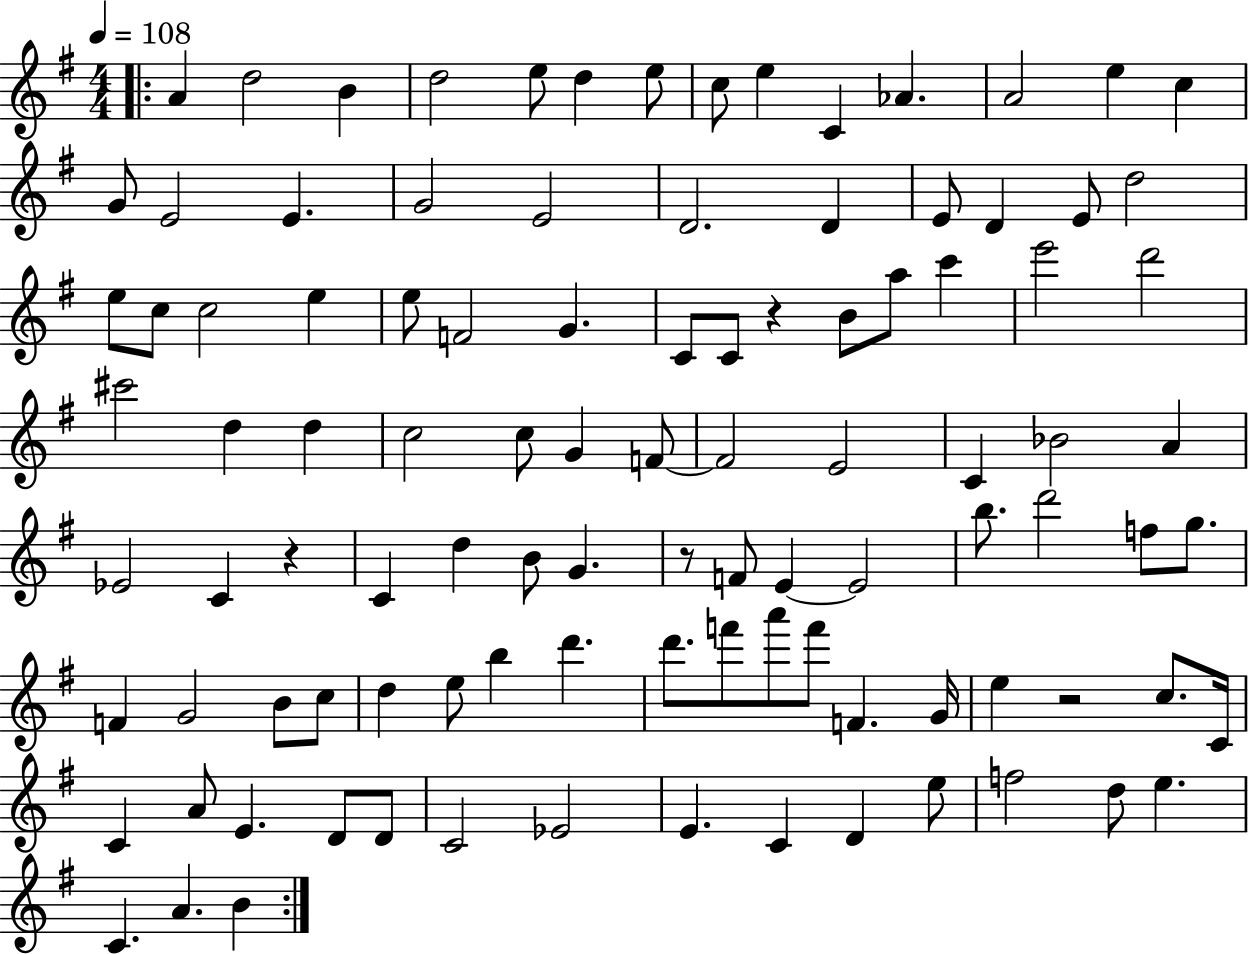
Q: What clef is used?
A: treble